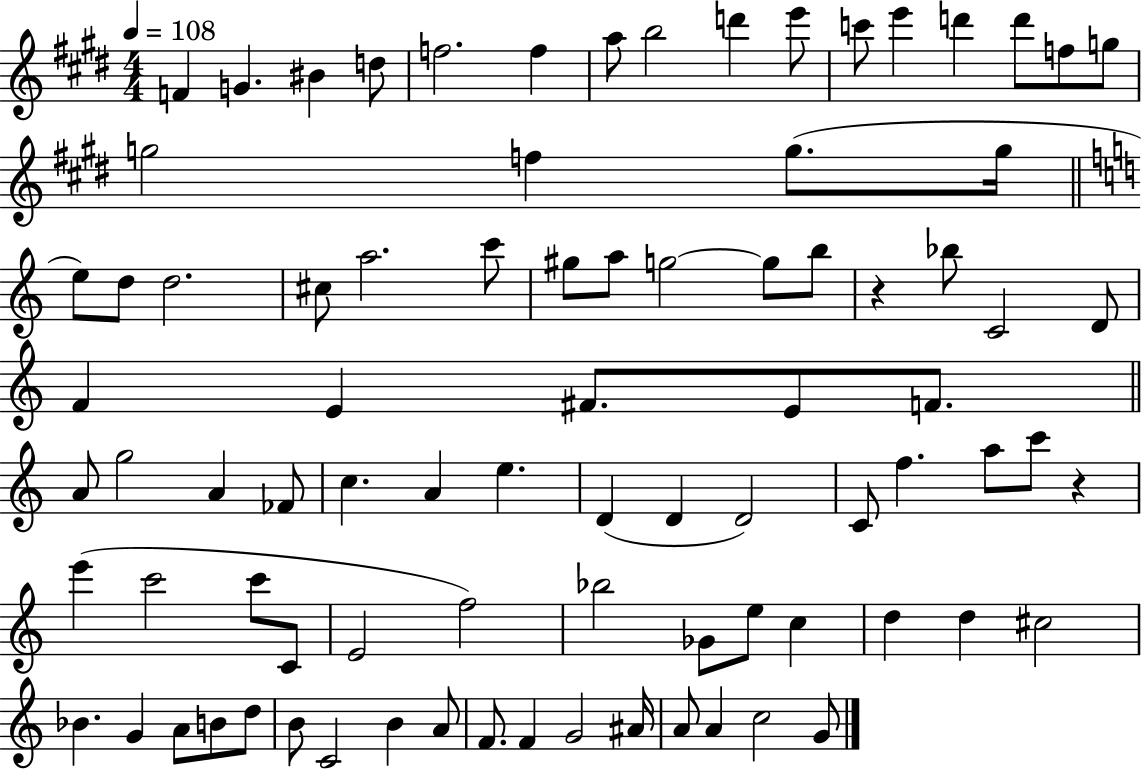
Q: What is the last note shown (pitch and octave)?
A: G4